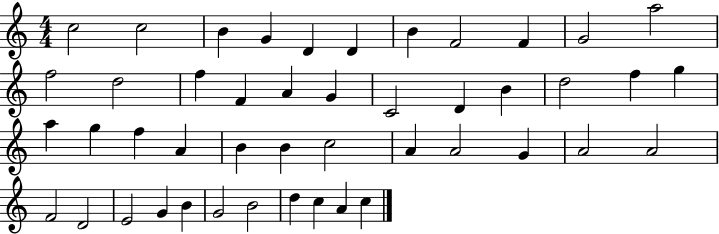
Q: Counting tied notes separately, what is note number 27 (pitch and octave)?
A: A4